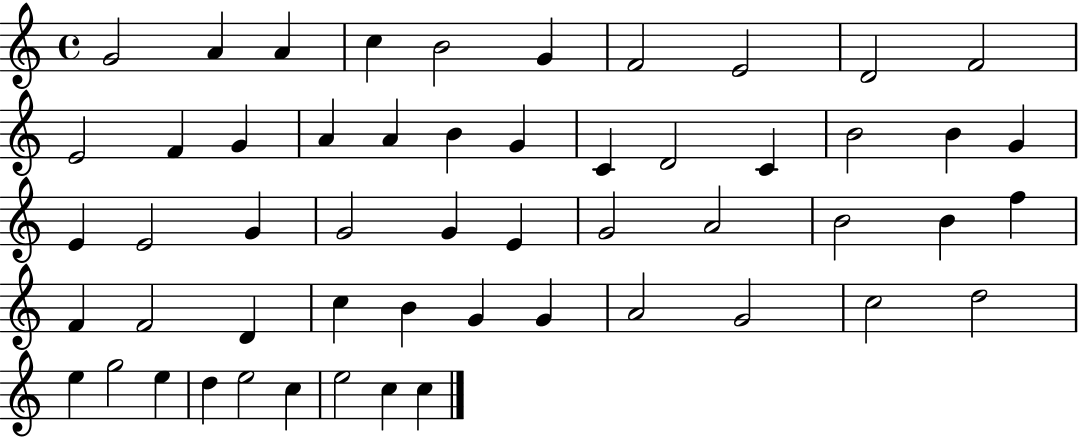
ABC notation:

X:1
T:
M:C
L:1/8
K:C
G4 A2 A2 | c2 B4 G2 | F4 E4 | D4 F4 |
E4 F2 G2 | A2 A2 B2 G2 | C2 D4 C2 | B4 B2 G2 |
E2 E4 G2 | G4 G2 E2 | G4 A4 | B4 B2 f2 |
F2 F4 D2 | c2 B2 G2 G2 | A4 G4 | c4 d4 |
e2 g4 e2 | d2 e4 c2 | e4 c2 c2 |]